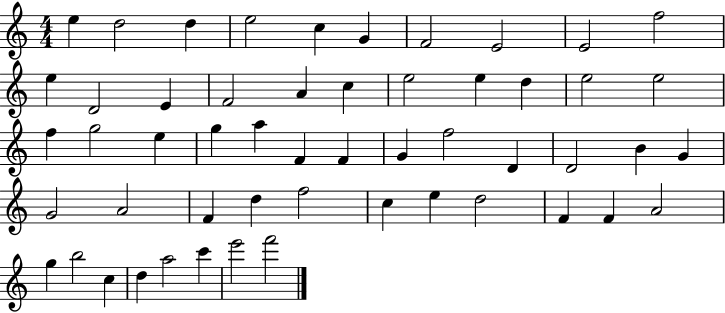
E5/q D5/h D5/q E5/h C5/q G4/q F4/h E4/h E4/h F5/h E5/q D4/h E4/q F4/h A4/q C5/q E5/h E5/q D5/q E5/h E5/h F5/q G5/h E5/q G5/q A5/q F4/q F4/q G4/q F5/h D4/q D4/h B4/q G4/q G4/h A4/h F4/q D5/q F5/h C5/q E5/q D5/h F4/q F4/q A4/h G5/q B5/h C5/q D5/q A5/h C6/q E6/h F6/h